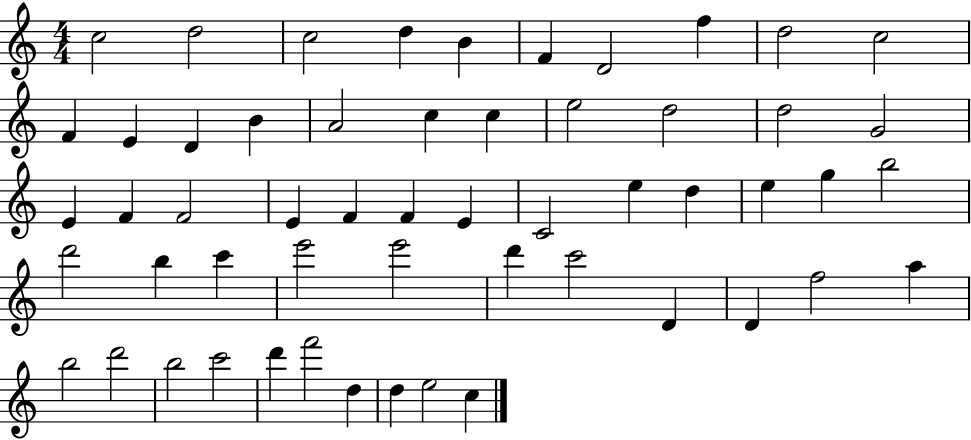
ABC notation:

X:1
T:
M:4/4
L:1/8
K:C
c4 d4 | c4 d2 B2 | F2 D4 f2 | d4 c4 |
F2 E2 D2 B2 | A4 c2 c2 | e4 d4 | d4 G4 |
E2 F2 F4 | E2 F2 F2 E2 | C4 e2 d2 | e2 g2 b4 |
d'4 b2 c'2 | e'4 e'4 | d'2 c'4 D2 | D2 f4 a2 |
b4 d'4 | b4 c'4 | d'2 f'4 d2 | d2 e4 c2 |]